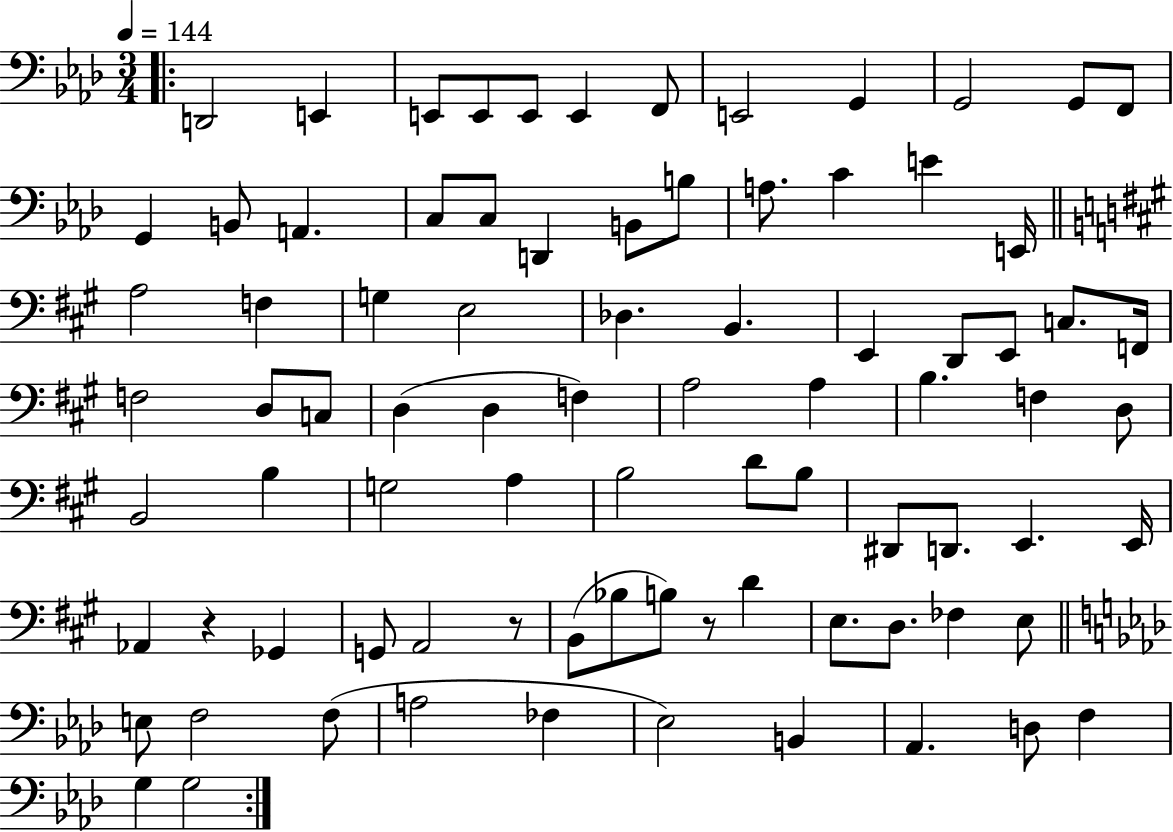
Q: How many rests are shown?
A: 3